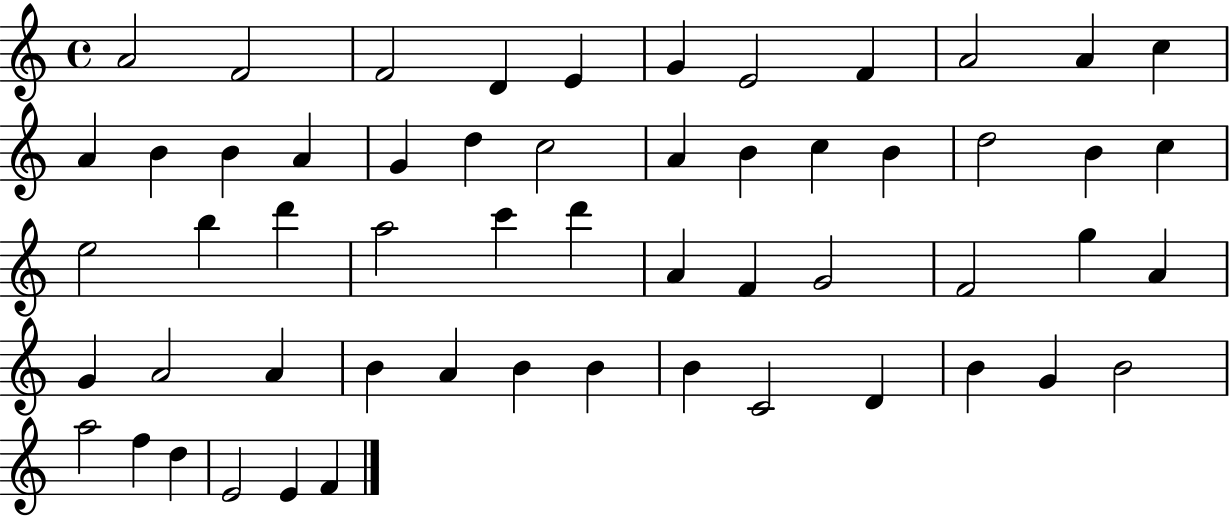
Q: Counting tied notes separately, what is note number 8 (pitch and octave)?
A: F4